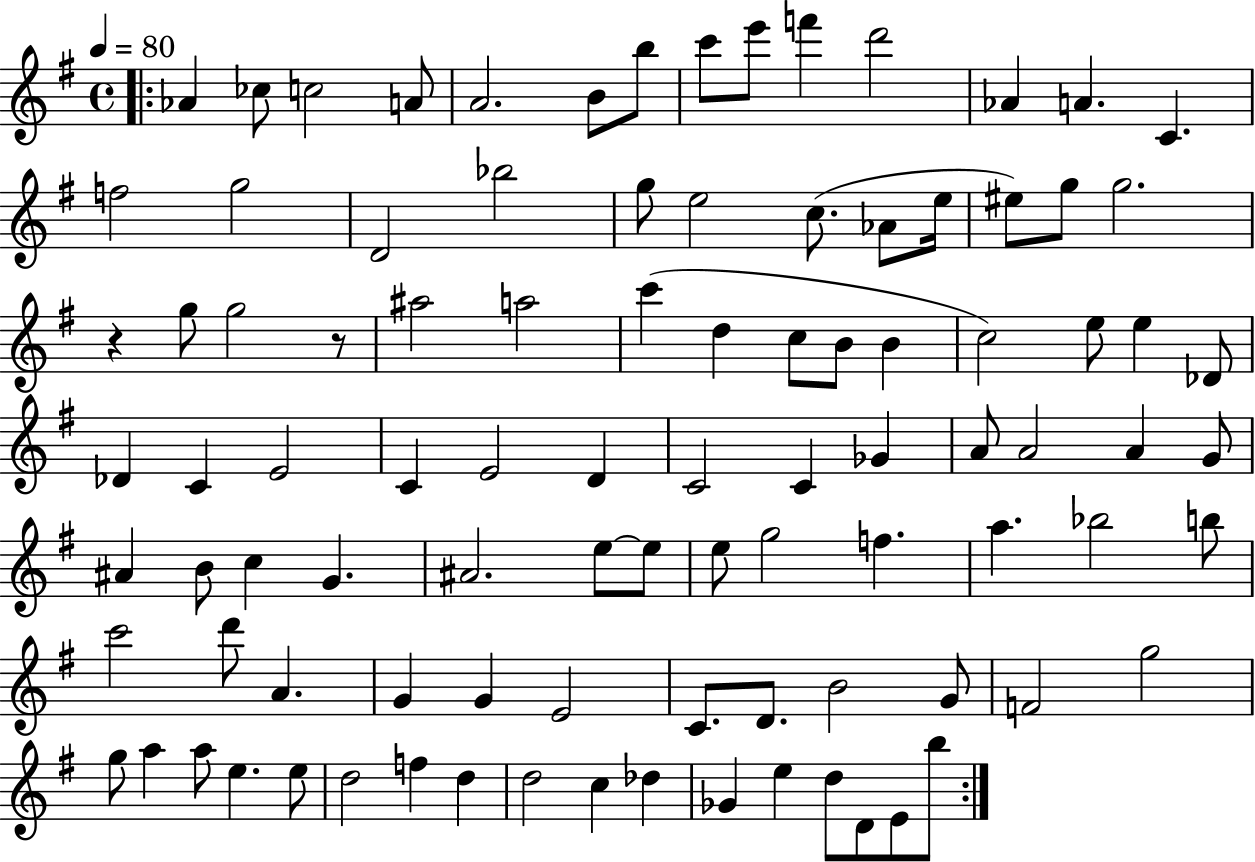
X:1
T:
M:C
L:1/8
Q:1/4=80
K:G
|: _A2 _c =c4 =A | A6 B b | c' e' =f'2 d'4 | _A2 =A3 C3 |
=f4 g4 | D4 _b4 | g e4 (c3/2 _A e/2 | ^e) g g6 |
z2 g g4 z | ^a4 =a4 | (c'2 d2 c B B2 | c4) e e2 _D |
_D2 C2 E4 | C2 E4 D2 | C4 C2 _G2 | A A4 A2 G |
^A2 B c2 G3 | ^A6 e- e | e g4 =f3 | a3 _b4 =b |
c'4 d' A3 | G2 G2 E4 | C3/2 D3/2 B4 G | =F4 g4 |
g a2 a e3 e | d4 =f2 d2 | d4 c2 _d2 | _G2 e2 d D E b :|